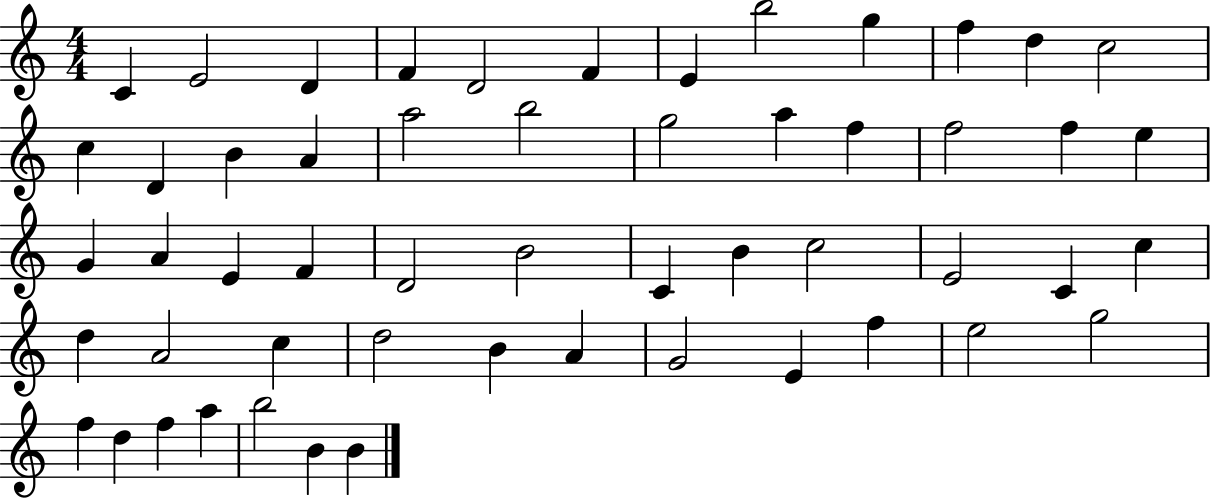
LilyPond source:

{
  \clef treble
  \numericTimeSignature
  \time 4/4
  \key c \major
  c'4 e'2 d'4 | f'4 d'2 f'4 | e'4 b''2 g''4 | f''4 d''4 c''2 | \break c''4 d'4 b'4 a'4 | a''2 b''2 | g''2 a''4 f''4 | f''2 f''4 e''4 | \break g'4 a'4 e'4 f'4 | d'2 b'2 | c'4 b'4 c''2 | e'2 c'4 c''4 | \break d''4 a'2 c''4 | d''2 b'4 a'4 | g'2 e'4 f''4 | e''2 g''2 | \break f''4 d''4 f''4 a''4 | b''2 b'4 b'4 | \bar "|."
}